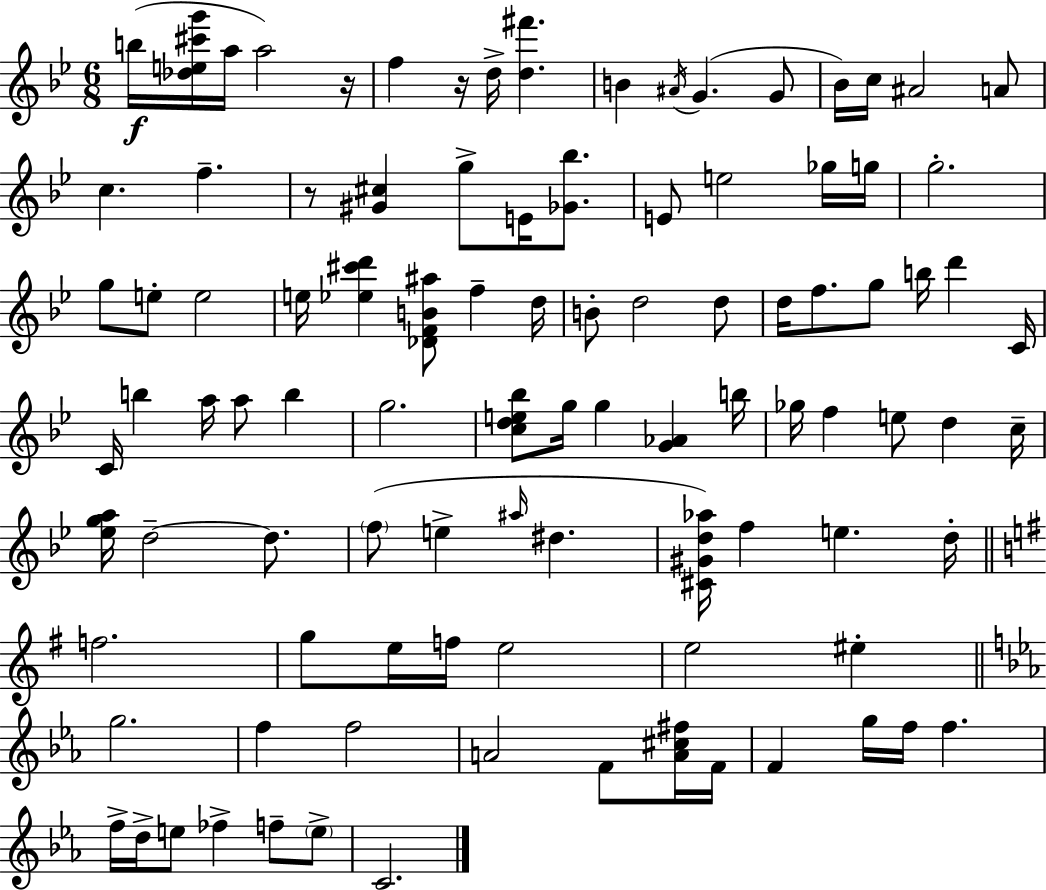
B5/s [Db5,E5,C#6,G6]/s A5/s A5/h R/s F5/q R/s D5/s [D5,F#6]/q. B4/q {A#4/s} G4/q. G4/e Bb4/s C5/s A#4/h A4/e C5/q. F5/q. R/e [G#4,C#5]/q G5/e E4/s [Gb4,Bb5]/e. E4/e E5/h Gb5/s G5/s G5/h. G5/e E5/e E5/h E5/s [Eb5,C#6,D6]/q [Db4,F4,B4,A#5]/e F5/q D5/s B4/e D5/h D5/e D5/s F5/e. G5/e B5/s D6/q C4/s C4/s B5/q A5/s A5/e B5/q G5/h. [C5,D5,E5,Bb5]/e G5/s G5/q [G4,Ab4]/q B5/s Gb5/s F5/q E5/e D5/q C5/s [Eb5,G5,A5]/s D5/h D5/e. F5/e E5/q {A#5/s} D#5/q. [C#4,G#4,D5,Ab5]/s F5/q E5/q. D5/s F5/h. G5/e E5/s F5/s E5/h E5/h E#5/q G5/h. F5/q F5/h A4/h F4/e [A4,C#5,F#5]/s F4/s F4/q G5/s F5/s F5/q. F5/s D5/s E5/e Fb5/q F5/e E5/e C4/h.